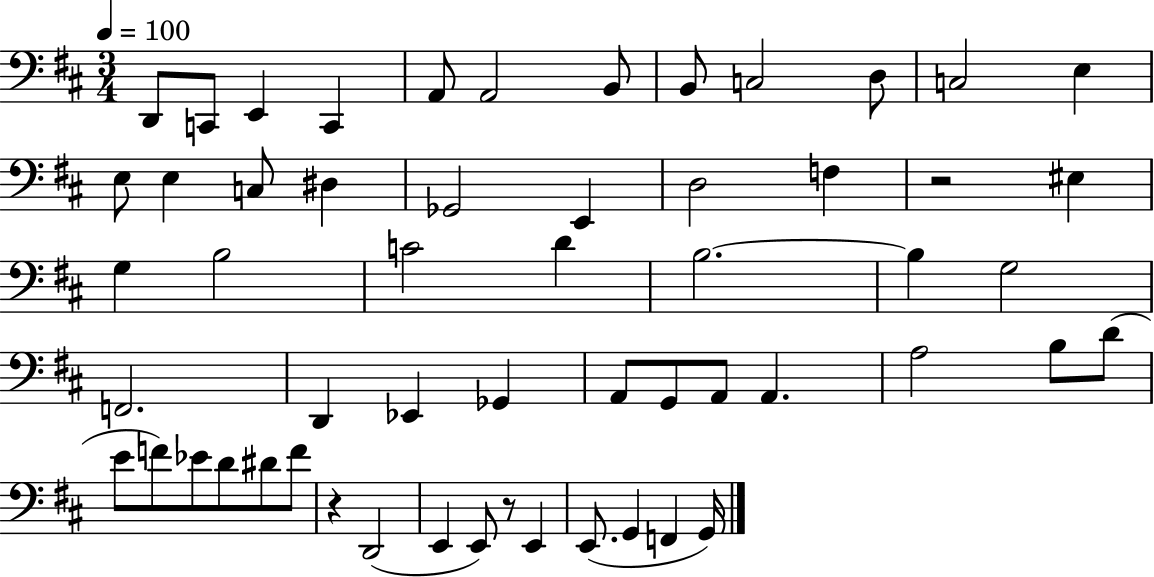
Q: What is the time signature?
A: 3/4